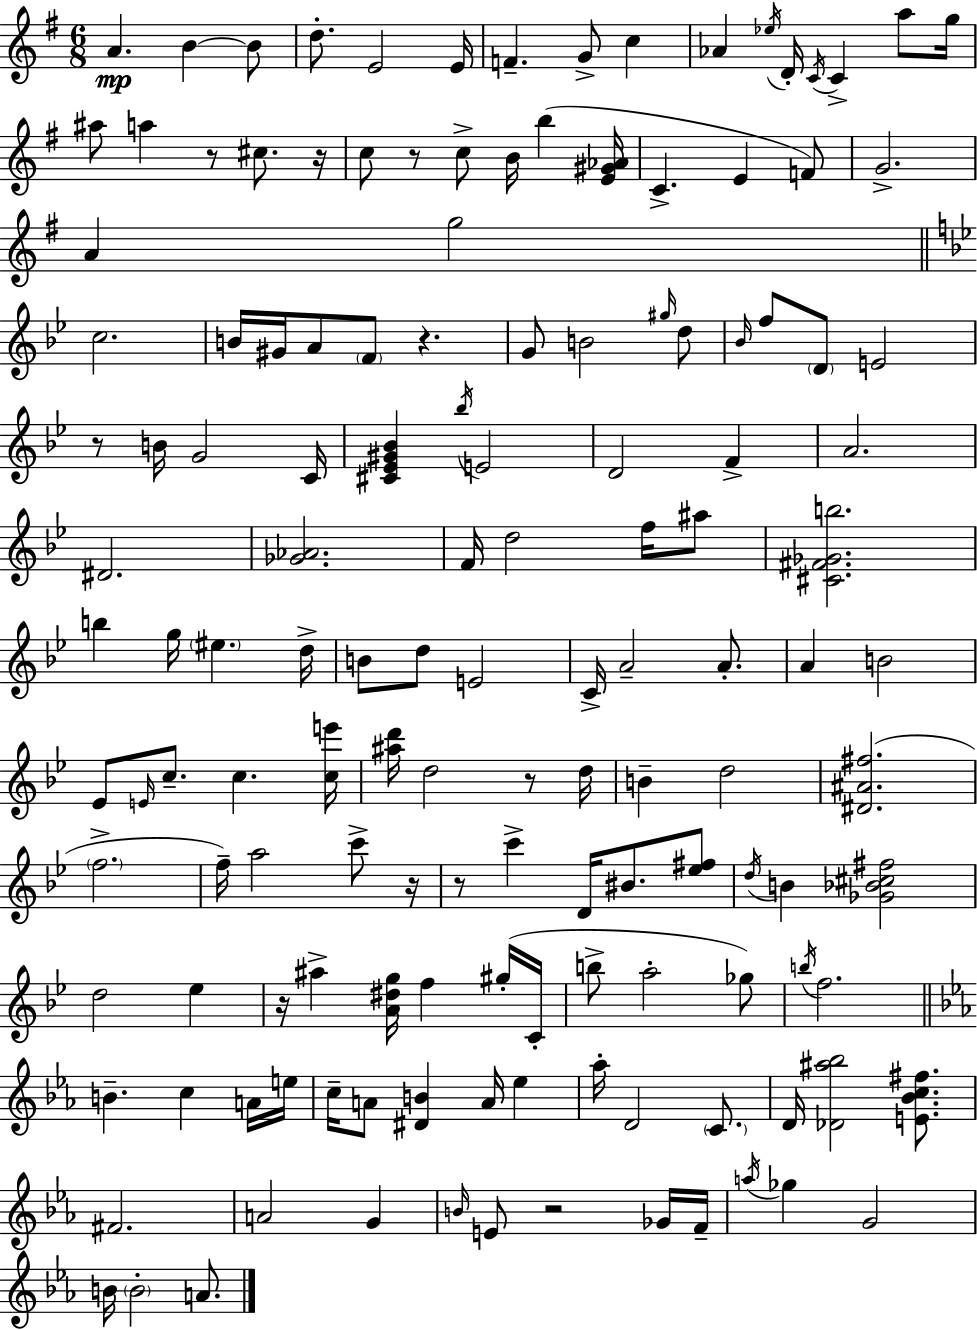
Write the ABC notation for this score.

X:1
T:
M:6/8
L:1/8
K:G
!mp!A3 B2- B | .d3/2 E4 E/2 | !tenuto!=F3 !accent!G c2 | _A2 {/_e/2} .D/2 {/C/2} !accent!C2 =a g/2 |
^a =a2 z ^c3/2 z/2 | c z !accent!c B/2 (b2 [E^G_A]/2 | !accent!C3 E2 =F) | !accent!G6 |
A2 g4 ||
K:Gm
c6 | =B/2 ^G/2 A F z3 | G =B4 {^g/2} d | {B/2} f D =E4 |
z =B/2 G4 C/2 | [^CE^GB]2 {/b/2} =E4 | D4 !accent!F2 | A6 |
^D6 | [_G_A]6 | F/2 d4 f/2 ^a | [^C^F_G=b]6 |
=b2 g/2 ^e3 !accent!d/2 | =B d =E4 | !accent!C/2 !tenuto!A4 .A3/2 | A2 =B4 |
E {=E/2} !tenuto!c3/2 c3 [c=e']/2 | [^ad']/2 d4 z d/2 | !tenuto!=B2 d4 | ([^D^A^f]6 |
!accent!f6 | !tenuto!f/2) a4 !accent!c' z/2 | z !accent!c'2 D/2 ^B3/2 [e^f] | {/d/2} =B2 [_G_B^c^f]4 |
d4 e2 | z/2 !accent!^a2 [=A^dg]/2 f2 (.^g/2 .C/2 | !accent!=b .a4 _g) | {/=b/2} f6 ||
K:Cm
!tenuto!=B3 c2 =A/2 =e/2 | !tenuto!c/2 =A [^D=B]2 =A/2 e2 | .a/2 D4 C3/2 | D/2 [_D^ab]4 [=EBc^f]3/2 |
^F6 | =A4 G2 | {=B/2} =E z4 _G/2 !tenuto!F/2 | {/=a/2} _g2 =G4 |
=B/2 .=B4 =A3/2 |]